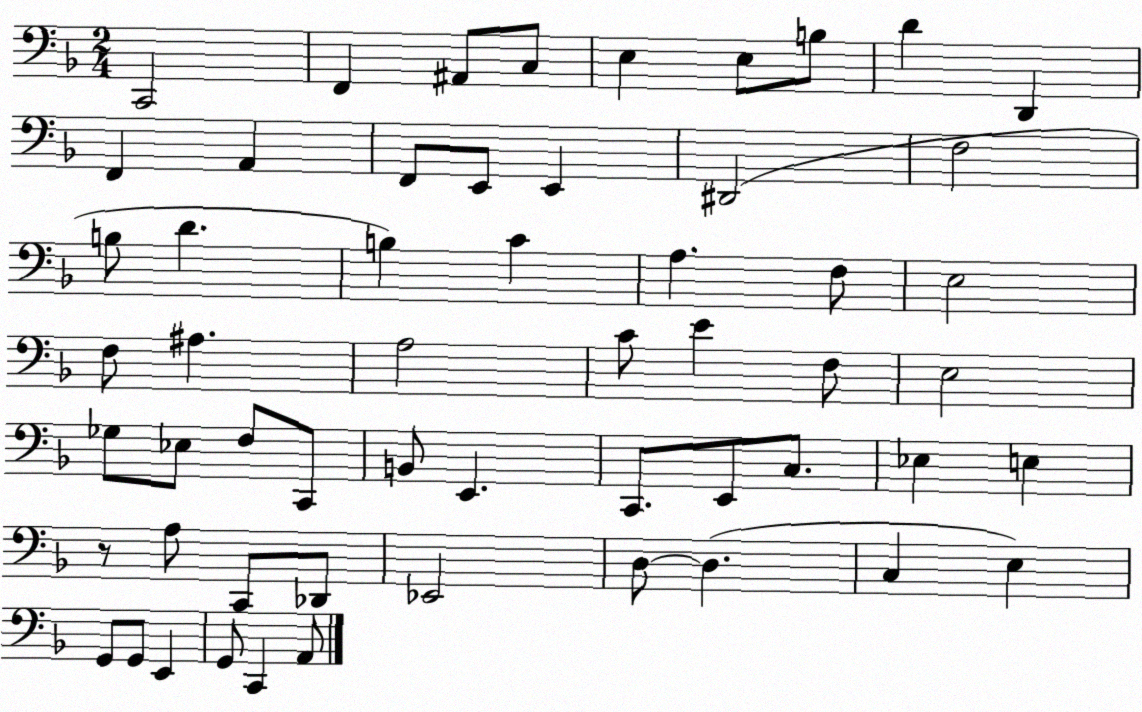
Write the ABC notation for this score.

X:1
T:
M:2/4
L:1/8
K:F clef=bass
C,,4 | F,,2 ^A,, C, | E,2 E, =B, | D2 D,,2 |
F,,2 A,,2 | F,, E,, E,,2 | (^D,,4 | F,4 |
=B, D3 | =B,2) C2 | A,3 F, | E,4 |
F, ^A,3 | A,4 | C E2 F, | E,4 |
_G, _E, F, C,, | =B,, E,,3 | C,,3/2 E,, C,3/2 | _E,2 =E,2 |
z A, C,, _D,, | _E,,4 | D,- (D,3 | C,2 E,2) |
G,, G,, E,,2 | G,, C,,2 A,, |]